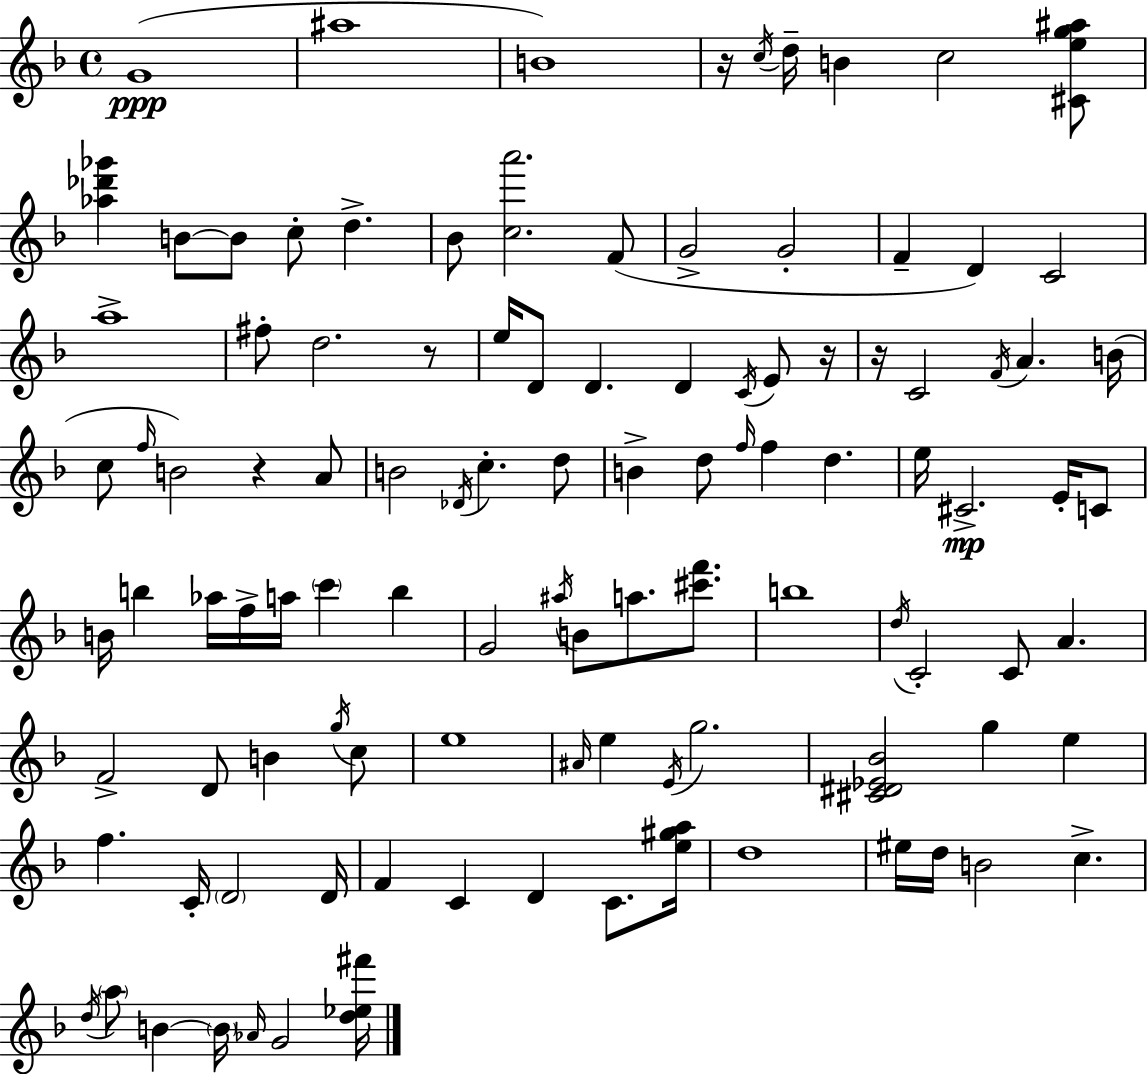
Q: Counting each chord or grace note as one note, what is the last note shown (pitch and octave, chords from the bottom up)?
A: [D5,Eb5,F#6]